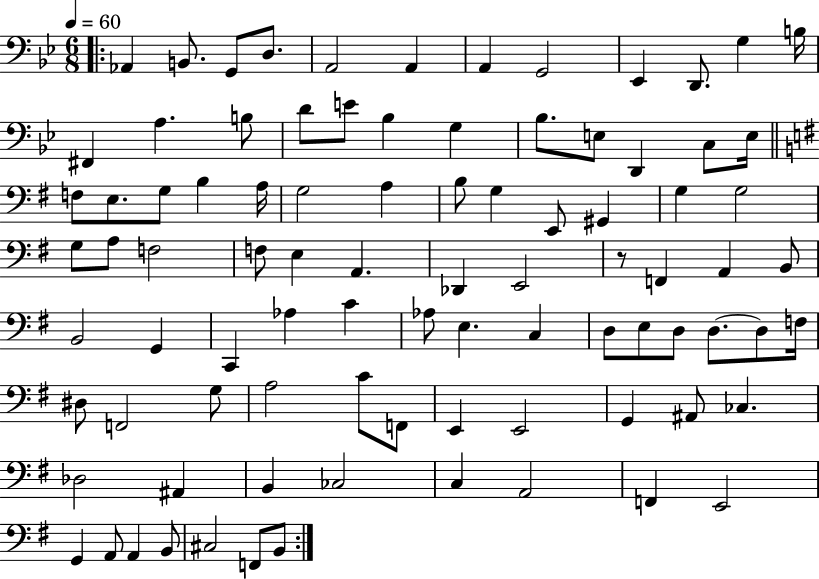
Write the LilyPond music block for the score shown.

{
  \clef bass
  \numericTimeSignature
  \time 6/8
  \key bes \major
  \tempo 4 = 60
  \repeat volta 2 { \bar ".|:" aes,4 b,8. g,8 d8. | a,2 a,4 | a,4 g,2 | ees,4 d,8. g4 b16 | \break fis,4 a4. b8 | d'8 e'8 bes4 g4 | bes8. e8 d,4 c8 e16 | \bar "||" \break \key g \major f8 e8. g8 b4 a16 | g2 a4 | b8 g4 e,8 gis,4 | g4 g2 | \break g8 a8 f2 | f8 e4 a,4. | des,4 e,2 | r8 f,4 a,4 b,8 | \break b,2 g,4 | c,4 aes4 c'4 | aes8 e4. c4 | d8 e8 d8 d8.~ d8 f16 | \break dis8 f,2 g8 | a2 c'8 f,8 | e,4 e,2 | g,4 ais,8 ces4. | \break des2 ais,4 | b,4 ces2 | c4 a,2 | f,4 e,2 | \break g,4 a,8 a,4 b,8 | cis2 f,8 b,8 | }
}